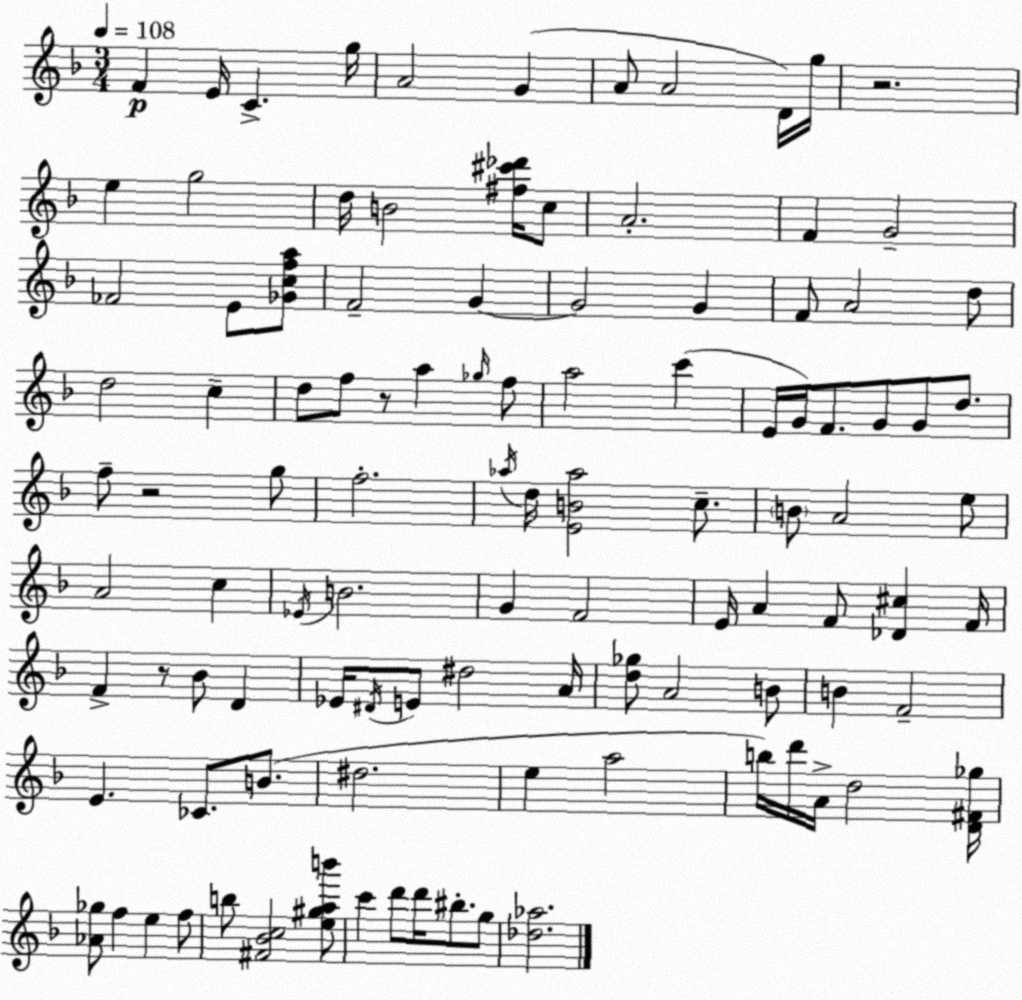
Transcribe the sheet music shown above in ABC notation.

X:1
T:
M:3/4
L:1/8
Q:1/4=108
K:F
!p!F2 E/2 !accent!C3 g/2 | A4 (G2 | A A4 D/2) g/2 | z6 |
e2 g4 | d/2 =B4 [^f^c'_d']/2 =c | .A6 | F2 !tenuto!G4 |
_F4 E [_Gc=fa] | !tenuto!F4 G2- | G4 G2 | F A4 d |
d4 !tenuto!c2 | d f z a2 {_g/2} f | a4 (c'2 | E/2 G/2) F3/2 G G d3/2 |
!tenuto!f z4 g | .f6 | {/_a/2} d/2 [E=B_a]4 !tenuto!c3/2 | =B A4 e |
A4 c2 | {/_E/2} =B6 | G2 F4 | E/2 A2 F [_D^c]2 F/2 |
!accent!F2 z B D2 | _E/2 {/^D/2} =E ^d4 A/2 | [d_g] A4 =B | =B2 !tenuto!F4 |
E3 _C3/2 (=B3/2 | ^d6 | e2 a4 | =b/2) d'/2 !accent!A/2 d4 [D^F_g]/2 |
[_A_g] f2 e2 f | =b [^F_Bc]4 [e^ga=b'] | c'2 d' d'/2 .^b3/2 g | [_d_a]6 |]